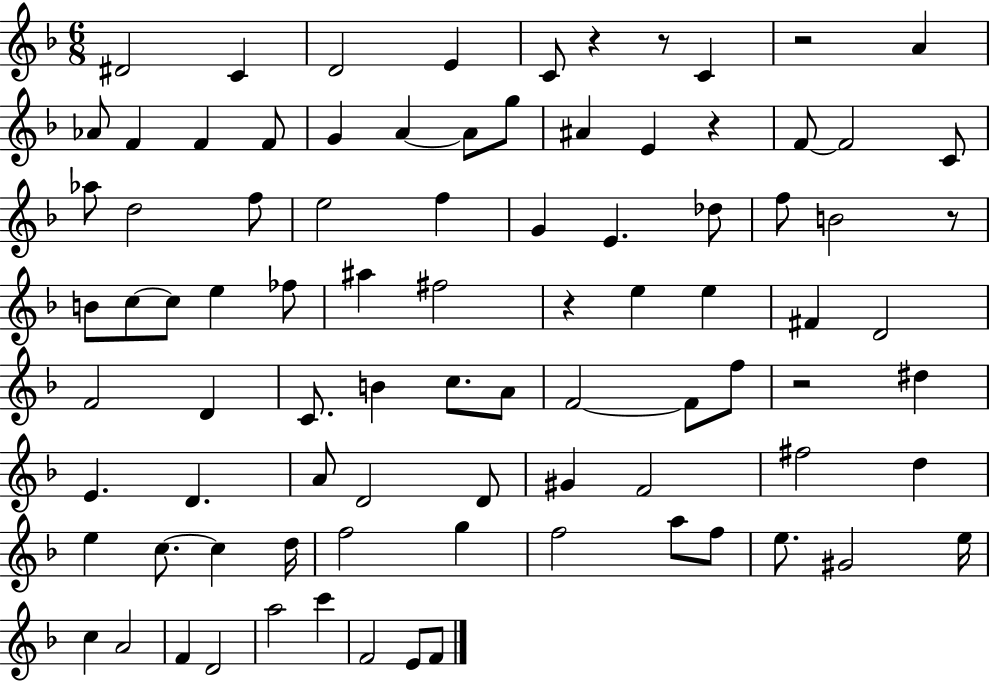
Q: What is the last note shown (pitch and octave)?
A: F4